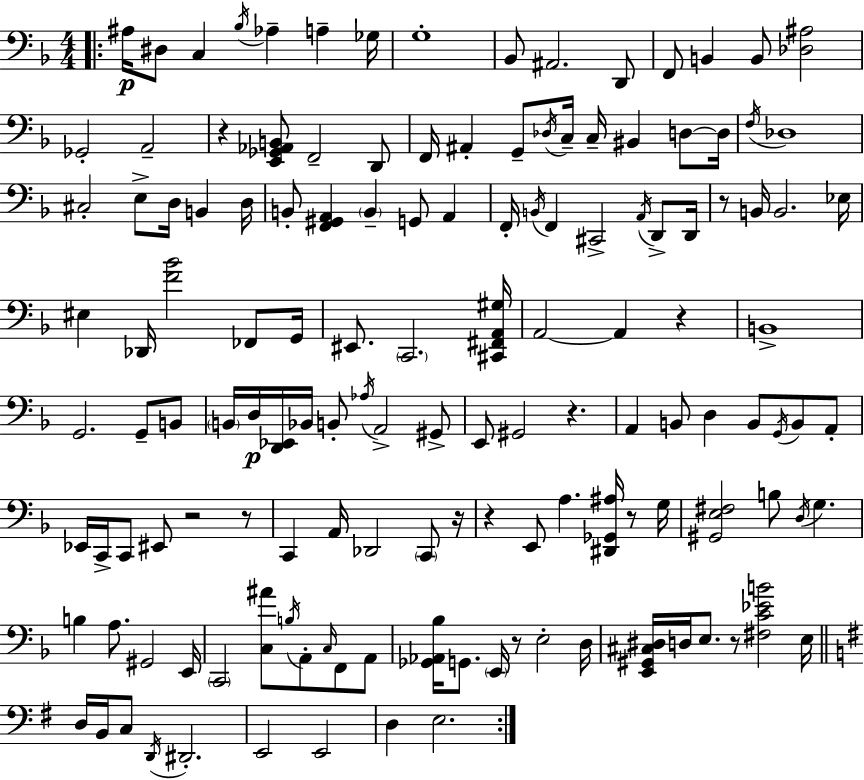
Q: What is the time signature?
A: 4/4